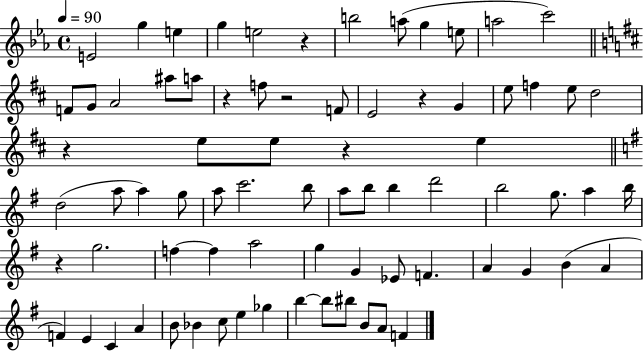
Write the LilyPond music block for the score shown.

{
  \clef treble
  \time 4/4
  \defaultTimeSignature
  \key ees \major
  \tempo 4 = 90
  e'2 g''4 e''4 | g''4 e''2 r4 | b''2 a''8( g''4 e''8 | a''2 c'''2) | \break \bar "||" \break \key d \major f'8 g'8 a'2 ais''8 a''8 | r4 f''8 r2 f'8 | e'2 r4 g'4 | e''8 f''4 e''8 d''2 | \break r4 e''8 e''8 r4 e''4 | \bar "||" \break \key e \minor d''2( a''8 a''4) g''8 | a''8 c'''2. b''8 | a''8 b''8 b''4 d'''2 | b''2 g''8. a''4 b''16 | \break r4 g''2. | f''4~ f''4 a''2 | g''4 g'4 ees'8 f'4. | a'4 g'4 b'4( a'4 | \break f'4) e'4 c'4 a'4 | b'8 bes'4 c''8 e''4 ges''4 | b''4~ b''8 bis''8 b'8 a'8 f'4 | \bar "|."
}